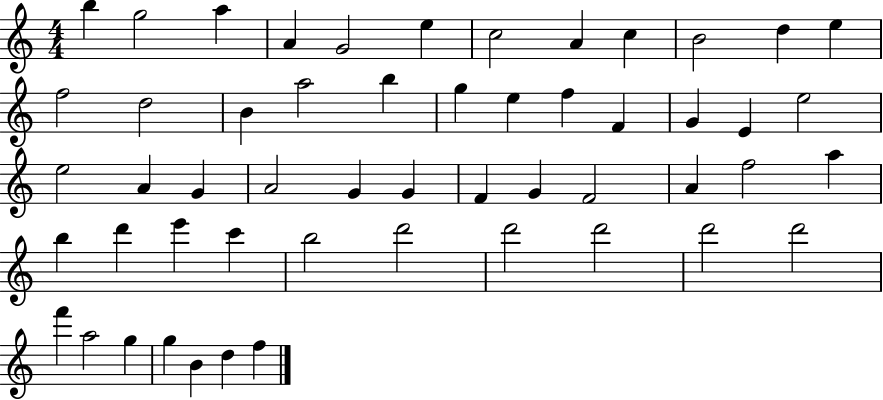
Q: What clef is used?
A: treble